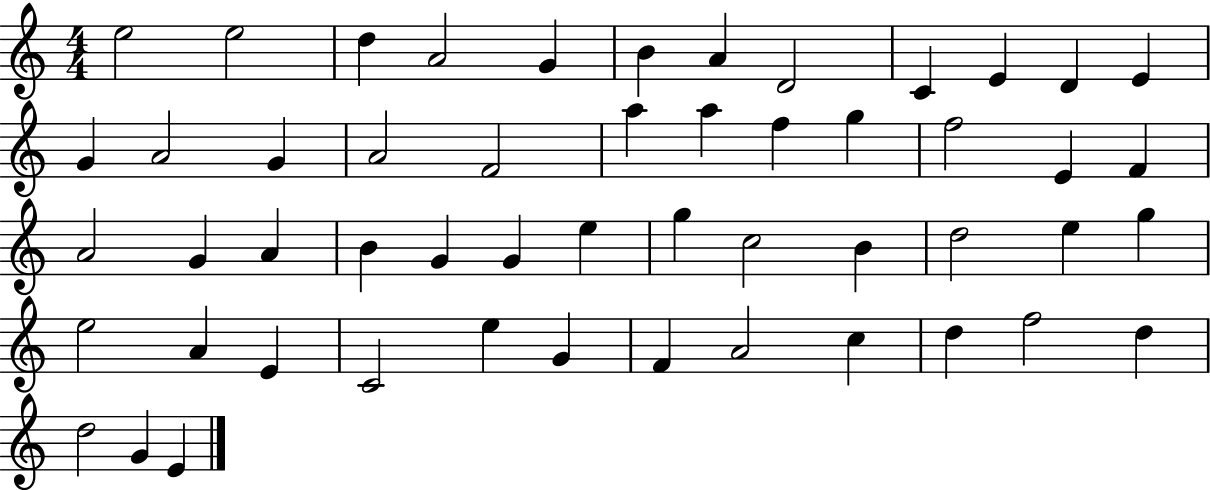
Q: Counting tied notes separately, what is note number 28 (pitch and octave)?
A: B4